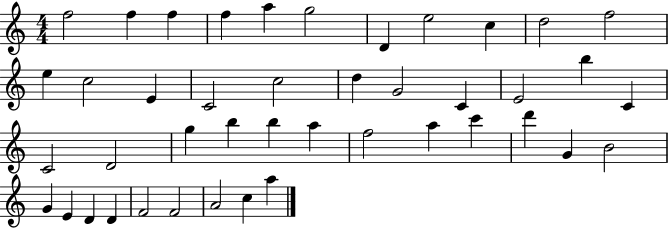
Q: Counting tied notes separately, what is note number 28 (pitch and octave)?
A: A5